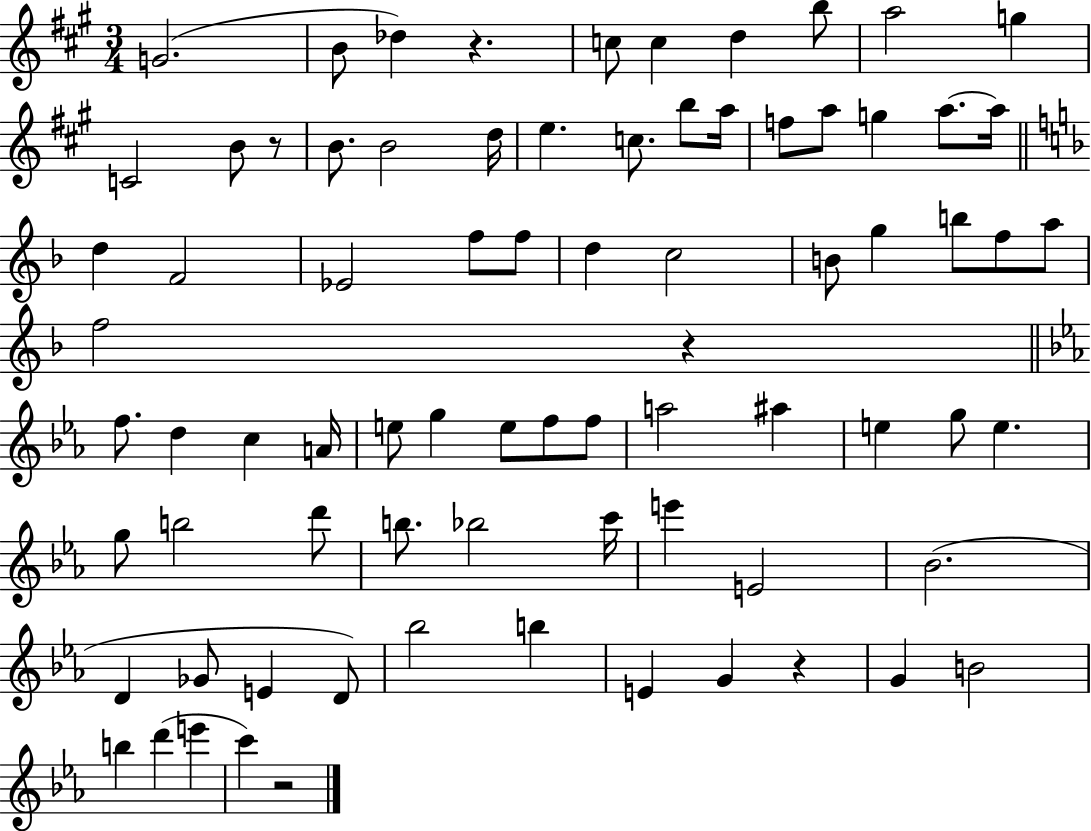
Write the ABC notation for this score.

X:1
T:
M:3/4
L:1/8
K:A
(=G6 | B _d2) z3 | =c =c2 d2 b | a4 =g2 |
=C4 B z | B3/2 B4 d/2 | e3 =c3/2 b a/2 | =f a =g2 a3/2- a/2 ||
K:F
d2 F4 | _E4 f f | d2 c4 | =B g2 =b f a |
f4 z2 ||
K:Eb
f3/2 d2 c2 =A/2 | =e g2 =e f f | =a4 ^a2 | =e2 g =e3 |
g =b4 d' | =b3/2 _b4 c'/2 | =e'2 =E4 | (B6 |
D2 _G =E2 D) | b4 =b2 | =E2 G2 z2 | G2 =B4 |
=b2 (d'2 =e'2 | c'2) z4 |]